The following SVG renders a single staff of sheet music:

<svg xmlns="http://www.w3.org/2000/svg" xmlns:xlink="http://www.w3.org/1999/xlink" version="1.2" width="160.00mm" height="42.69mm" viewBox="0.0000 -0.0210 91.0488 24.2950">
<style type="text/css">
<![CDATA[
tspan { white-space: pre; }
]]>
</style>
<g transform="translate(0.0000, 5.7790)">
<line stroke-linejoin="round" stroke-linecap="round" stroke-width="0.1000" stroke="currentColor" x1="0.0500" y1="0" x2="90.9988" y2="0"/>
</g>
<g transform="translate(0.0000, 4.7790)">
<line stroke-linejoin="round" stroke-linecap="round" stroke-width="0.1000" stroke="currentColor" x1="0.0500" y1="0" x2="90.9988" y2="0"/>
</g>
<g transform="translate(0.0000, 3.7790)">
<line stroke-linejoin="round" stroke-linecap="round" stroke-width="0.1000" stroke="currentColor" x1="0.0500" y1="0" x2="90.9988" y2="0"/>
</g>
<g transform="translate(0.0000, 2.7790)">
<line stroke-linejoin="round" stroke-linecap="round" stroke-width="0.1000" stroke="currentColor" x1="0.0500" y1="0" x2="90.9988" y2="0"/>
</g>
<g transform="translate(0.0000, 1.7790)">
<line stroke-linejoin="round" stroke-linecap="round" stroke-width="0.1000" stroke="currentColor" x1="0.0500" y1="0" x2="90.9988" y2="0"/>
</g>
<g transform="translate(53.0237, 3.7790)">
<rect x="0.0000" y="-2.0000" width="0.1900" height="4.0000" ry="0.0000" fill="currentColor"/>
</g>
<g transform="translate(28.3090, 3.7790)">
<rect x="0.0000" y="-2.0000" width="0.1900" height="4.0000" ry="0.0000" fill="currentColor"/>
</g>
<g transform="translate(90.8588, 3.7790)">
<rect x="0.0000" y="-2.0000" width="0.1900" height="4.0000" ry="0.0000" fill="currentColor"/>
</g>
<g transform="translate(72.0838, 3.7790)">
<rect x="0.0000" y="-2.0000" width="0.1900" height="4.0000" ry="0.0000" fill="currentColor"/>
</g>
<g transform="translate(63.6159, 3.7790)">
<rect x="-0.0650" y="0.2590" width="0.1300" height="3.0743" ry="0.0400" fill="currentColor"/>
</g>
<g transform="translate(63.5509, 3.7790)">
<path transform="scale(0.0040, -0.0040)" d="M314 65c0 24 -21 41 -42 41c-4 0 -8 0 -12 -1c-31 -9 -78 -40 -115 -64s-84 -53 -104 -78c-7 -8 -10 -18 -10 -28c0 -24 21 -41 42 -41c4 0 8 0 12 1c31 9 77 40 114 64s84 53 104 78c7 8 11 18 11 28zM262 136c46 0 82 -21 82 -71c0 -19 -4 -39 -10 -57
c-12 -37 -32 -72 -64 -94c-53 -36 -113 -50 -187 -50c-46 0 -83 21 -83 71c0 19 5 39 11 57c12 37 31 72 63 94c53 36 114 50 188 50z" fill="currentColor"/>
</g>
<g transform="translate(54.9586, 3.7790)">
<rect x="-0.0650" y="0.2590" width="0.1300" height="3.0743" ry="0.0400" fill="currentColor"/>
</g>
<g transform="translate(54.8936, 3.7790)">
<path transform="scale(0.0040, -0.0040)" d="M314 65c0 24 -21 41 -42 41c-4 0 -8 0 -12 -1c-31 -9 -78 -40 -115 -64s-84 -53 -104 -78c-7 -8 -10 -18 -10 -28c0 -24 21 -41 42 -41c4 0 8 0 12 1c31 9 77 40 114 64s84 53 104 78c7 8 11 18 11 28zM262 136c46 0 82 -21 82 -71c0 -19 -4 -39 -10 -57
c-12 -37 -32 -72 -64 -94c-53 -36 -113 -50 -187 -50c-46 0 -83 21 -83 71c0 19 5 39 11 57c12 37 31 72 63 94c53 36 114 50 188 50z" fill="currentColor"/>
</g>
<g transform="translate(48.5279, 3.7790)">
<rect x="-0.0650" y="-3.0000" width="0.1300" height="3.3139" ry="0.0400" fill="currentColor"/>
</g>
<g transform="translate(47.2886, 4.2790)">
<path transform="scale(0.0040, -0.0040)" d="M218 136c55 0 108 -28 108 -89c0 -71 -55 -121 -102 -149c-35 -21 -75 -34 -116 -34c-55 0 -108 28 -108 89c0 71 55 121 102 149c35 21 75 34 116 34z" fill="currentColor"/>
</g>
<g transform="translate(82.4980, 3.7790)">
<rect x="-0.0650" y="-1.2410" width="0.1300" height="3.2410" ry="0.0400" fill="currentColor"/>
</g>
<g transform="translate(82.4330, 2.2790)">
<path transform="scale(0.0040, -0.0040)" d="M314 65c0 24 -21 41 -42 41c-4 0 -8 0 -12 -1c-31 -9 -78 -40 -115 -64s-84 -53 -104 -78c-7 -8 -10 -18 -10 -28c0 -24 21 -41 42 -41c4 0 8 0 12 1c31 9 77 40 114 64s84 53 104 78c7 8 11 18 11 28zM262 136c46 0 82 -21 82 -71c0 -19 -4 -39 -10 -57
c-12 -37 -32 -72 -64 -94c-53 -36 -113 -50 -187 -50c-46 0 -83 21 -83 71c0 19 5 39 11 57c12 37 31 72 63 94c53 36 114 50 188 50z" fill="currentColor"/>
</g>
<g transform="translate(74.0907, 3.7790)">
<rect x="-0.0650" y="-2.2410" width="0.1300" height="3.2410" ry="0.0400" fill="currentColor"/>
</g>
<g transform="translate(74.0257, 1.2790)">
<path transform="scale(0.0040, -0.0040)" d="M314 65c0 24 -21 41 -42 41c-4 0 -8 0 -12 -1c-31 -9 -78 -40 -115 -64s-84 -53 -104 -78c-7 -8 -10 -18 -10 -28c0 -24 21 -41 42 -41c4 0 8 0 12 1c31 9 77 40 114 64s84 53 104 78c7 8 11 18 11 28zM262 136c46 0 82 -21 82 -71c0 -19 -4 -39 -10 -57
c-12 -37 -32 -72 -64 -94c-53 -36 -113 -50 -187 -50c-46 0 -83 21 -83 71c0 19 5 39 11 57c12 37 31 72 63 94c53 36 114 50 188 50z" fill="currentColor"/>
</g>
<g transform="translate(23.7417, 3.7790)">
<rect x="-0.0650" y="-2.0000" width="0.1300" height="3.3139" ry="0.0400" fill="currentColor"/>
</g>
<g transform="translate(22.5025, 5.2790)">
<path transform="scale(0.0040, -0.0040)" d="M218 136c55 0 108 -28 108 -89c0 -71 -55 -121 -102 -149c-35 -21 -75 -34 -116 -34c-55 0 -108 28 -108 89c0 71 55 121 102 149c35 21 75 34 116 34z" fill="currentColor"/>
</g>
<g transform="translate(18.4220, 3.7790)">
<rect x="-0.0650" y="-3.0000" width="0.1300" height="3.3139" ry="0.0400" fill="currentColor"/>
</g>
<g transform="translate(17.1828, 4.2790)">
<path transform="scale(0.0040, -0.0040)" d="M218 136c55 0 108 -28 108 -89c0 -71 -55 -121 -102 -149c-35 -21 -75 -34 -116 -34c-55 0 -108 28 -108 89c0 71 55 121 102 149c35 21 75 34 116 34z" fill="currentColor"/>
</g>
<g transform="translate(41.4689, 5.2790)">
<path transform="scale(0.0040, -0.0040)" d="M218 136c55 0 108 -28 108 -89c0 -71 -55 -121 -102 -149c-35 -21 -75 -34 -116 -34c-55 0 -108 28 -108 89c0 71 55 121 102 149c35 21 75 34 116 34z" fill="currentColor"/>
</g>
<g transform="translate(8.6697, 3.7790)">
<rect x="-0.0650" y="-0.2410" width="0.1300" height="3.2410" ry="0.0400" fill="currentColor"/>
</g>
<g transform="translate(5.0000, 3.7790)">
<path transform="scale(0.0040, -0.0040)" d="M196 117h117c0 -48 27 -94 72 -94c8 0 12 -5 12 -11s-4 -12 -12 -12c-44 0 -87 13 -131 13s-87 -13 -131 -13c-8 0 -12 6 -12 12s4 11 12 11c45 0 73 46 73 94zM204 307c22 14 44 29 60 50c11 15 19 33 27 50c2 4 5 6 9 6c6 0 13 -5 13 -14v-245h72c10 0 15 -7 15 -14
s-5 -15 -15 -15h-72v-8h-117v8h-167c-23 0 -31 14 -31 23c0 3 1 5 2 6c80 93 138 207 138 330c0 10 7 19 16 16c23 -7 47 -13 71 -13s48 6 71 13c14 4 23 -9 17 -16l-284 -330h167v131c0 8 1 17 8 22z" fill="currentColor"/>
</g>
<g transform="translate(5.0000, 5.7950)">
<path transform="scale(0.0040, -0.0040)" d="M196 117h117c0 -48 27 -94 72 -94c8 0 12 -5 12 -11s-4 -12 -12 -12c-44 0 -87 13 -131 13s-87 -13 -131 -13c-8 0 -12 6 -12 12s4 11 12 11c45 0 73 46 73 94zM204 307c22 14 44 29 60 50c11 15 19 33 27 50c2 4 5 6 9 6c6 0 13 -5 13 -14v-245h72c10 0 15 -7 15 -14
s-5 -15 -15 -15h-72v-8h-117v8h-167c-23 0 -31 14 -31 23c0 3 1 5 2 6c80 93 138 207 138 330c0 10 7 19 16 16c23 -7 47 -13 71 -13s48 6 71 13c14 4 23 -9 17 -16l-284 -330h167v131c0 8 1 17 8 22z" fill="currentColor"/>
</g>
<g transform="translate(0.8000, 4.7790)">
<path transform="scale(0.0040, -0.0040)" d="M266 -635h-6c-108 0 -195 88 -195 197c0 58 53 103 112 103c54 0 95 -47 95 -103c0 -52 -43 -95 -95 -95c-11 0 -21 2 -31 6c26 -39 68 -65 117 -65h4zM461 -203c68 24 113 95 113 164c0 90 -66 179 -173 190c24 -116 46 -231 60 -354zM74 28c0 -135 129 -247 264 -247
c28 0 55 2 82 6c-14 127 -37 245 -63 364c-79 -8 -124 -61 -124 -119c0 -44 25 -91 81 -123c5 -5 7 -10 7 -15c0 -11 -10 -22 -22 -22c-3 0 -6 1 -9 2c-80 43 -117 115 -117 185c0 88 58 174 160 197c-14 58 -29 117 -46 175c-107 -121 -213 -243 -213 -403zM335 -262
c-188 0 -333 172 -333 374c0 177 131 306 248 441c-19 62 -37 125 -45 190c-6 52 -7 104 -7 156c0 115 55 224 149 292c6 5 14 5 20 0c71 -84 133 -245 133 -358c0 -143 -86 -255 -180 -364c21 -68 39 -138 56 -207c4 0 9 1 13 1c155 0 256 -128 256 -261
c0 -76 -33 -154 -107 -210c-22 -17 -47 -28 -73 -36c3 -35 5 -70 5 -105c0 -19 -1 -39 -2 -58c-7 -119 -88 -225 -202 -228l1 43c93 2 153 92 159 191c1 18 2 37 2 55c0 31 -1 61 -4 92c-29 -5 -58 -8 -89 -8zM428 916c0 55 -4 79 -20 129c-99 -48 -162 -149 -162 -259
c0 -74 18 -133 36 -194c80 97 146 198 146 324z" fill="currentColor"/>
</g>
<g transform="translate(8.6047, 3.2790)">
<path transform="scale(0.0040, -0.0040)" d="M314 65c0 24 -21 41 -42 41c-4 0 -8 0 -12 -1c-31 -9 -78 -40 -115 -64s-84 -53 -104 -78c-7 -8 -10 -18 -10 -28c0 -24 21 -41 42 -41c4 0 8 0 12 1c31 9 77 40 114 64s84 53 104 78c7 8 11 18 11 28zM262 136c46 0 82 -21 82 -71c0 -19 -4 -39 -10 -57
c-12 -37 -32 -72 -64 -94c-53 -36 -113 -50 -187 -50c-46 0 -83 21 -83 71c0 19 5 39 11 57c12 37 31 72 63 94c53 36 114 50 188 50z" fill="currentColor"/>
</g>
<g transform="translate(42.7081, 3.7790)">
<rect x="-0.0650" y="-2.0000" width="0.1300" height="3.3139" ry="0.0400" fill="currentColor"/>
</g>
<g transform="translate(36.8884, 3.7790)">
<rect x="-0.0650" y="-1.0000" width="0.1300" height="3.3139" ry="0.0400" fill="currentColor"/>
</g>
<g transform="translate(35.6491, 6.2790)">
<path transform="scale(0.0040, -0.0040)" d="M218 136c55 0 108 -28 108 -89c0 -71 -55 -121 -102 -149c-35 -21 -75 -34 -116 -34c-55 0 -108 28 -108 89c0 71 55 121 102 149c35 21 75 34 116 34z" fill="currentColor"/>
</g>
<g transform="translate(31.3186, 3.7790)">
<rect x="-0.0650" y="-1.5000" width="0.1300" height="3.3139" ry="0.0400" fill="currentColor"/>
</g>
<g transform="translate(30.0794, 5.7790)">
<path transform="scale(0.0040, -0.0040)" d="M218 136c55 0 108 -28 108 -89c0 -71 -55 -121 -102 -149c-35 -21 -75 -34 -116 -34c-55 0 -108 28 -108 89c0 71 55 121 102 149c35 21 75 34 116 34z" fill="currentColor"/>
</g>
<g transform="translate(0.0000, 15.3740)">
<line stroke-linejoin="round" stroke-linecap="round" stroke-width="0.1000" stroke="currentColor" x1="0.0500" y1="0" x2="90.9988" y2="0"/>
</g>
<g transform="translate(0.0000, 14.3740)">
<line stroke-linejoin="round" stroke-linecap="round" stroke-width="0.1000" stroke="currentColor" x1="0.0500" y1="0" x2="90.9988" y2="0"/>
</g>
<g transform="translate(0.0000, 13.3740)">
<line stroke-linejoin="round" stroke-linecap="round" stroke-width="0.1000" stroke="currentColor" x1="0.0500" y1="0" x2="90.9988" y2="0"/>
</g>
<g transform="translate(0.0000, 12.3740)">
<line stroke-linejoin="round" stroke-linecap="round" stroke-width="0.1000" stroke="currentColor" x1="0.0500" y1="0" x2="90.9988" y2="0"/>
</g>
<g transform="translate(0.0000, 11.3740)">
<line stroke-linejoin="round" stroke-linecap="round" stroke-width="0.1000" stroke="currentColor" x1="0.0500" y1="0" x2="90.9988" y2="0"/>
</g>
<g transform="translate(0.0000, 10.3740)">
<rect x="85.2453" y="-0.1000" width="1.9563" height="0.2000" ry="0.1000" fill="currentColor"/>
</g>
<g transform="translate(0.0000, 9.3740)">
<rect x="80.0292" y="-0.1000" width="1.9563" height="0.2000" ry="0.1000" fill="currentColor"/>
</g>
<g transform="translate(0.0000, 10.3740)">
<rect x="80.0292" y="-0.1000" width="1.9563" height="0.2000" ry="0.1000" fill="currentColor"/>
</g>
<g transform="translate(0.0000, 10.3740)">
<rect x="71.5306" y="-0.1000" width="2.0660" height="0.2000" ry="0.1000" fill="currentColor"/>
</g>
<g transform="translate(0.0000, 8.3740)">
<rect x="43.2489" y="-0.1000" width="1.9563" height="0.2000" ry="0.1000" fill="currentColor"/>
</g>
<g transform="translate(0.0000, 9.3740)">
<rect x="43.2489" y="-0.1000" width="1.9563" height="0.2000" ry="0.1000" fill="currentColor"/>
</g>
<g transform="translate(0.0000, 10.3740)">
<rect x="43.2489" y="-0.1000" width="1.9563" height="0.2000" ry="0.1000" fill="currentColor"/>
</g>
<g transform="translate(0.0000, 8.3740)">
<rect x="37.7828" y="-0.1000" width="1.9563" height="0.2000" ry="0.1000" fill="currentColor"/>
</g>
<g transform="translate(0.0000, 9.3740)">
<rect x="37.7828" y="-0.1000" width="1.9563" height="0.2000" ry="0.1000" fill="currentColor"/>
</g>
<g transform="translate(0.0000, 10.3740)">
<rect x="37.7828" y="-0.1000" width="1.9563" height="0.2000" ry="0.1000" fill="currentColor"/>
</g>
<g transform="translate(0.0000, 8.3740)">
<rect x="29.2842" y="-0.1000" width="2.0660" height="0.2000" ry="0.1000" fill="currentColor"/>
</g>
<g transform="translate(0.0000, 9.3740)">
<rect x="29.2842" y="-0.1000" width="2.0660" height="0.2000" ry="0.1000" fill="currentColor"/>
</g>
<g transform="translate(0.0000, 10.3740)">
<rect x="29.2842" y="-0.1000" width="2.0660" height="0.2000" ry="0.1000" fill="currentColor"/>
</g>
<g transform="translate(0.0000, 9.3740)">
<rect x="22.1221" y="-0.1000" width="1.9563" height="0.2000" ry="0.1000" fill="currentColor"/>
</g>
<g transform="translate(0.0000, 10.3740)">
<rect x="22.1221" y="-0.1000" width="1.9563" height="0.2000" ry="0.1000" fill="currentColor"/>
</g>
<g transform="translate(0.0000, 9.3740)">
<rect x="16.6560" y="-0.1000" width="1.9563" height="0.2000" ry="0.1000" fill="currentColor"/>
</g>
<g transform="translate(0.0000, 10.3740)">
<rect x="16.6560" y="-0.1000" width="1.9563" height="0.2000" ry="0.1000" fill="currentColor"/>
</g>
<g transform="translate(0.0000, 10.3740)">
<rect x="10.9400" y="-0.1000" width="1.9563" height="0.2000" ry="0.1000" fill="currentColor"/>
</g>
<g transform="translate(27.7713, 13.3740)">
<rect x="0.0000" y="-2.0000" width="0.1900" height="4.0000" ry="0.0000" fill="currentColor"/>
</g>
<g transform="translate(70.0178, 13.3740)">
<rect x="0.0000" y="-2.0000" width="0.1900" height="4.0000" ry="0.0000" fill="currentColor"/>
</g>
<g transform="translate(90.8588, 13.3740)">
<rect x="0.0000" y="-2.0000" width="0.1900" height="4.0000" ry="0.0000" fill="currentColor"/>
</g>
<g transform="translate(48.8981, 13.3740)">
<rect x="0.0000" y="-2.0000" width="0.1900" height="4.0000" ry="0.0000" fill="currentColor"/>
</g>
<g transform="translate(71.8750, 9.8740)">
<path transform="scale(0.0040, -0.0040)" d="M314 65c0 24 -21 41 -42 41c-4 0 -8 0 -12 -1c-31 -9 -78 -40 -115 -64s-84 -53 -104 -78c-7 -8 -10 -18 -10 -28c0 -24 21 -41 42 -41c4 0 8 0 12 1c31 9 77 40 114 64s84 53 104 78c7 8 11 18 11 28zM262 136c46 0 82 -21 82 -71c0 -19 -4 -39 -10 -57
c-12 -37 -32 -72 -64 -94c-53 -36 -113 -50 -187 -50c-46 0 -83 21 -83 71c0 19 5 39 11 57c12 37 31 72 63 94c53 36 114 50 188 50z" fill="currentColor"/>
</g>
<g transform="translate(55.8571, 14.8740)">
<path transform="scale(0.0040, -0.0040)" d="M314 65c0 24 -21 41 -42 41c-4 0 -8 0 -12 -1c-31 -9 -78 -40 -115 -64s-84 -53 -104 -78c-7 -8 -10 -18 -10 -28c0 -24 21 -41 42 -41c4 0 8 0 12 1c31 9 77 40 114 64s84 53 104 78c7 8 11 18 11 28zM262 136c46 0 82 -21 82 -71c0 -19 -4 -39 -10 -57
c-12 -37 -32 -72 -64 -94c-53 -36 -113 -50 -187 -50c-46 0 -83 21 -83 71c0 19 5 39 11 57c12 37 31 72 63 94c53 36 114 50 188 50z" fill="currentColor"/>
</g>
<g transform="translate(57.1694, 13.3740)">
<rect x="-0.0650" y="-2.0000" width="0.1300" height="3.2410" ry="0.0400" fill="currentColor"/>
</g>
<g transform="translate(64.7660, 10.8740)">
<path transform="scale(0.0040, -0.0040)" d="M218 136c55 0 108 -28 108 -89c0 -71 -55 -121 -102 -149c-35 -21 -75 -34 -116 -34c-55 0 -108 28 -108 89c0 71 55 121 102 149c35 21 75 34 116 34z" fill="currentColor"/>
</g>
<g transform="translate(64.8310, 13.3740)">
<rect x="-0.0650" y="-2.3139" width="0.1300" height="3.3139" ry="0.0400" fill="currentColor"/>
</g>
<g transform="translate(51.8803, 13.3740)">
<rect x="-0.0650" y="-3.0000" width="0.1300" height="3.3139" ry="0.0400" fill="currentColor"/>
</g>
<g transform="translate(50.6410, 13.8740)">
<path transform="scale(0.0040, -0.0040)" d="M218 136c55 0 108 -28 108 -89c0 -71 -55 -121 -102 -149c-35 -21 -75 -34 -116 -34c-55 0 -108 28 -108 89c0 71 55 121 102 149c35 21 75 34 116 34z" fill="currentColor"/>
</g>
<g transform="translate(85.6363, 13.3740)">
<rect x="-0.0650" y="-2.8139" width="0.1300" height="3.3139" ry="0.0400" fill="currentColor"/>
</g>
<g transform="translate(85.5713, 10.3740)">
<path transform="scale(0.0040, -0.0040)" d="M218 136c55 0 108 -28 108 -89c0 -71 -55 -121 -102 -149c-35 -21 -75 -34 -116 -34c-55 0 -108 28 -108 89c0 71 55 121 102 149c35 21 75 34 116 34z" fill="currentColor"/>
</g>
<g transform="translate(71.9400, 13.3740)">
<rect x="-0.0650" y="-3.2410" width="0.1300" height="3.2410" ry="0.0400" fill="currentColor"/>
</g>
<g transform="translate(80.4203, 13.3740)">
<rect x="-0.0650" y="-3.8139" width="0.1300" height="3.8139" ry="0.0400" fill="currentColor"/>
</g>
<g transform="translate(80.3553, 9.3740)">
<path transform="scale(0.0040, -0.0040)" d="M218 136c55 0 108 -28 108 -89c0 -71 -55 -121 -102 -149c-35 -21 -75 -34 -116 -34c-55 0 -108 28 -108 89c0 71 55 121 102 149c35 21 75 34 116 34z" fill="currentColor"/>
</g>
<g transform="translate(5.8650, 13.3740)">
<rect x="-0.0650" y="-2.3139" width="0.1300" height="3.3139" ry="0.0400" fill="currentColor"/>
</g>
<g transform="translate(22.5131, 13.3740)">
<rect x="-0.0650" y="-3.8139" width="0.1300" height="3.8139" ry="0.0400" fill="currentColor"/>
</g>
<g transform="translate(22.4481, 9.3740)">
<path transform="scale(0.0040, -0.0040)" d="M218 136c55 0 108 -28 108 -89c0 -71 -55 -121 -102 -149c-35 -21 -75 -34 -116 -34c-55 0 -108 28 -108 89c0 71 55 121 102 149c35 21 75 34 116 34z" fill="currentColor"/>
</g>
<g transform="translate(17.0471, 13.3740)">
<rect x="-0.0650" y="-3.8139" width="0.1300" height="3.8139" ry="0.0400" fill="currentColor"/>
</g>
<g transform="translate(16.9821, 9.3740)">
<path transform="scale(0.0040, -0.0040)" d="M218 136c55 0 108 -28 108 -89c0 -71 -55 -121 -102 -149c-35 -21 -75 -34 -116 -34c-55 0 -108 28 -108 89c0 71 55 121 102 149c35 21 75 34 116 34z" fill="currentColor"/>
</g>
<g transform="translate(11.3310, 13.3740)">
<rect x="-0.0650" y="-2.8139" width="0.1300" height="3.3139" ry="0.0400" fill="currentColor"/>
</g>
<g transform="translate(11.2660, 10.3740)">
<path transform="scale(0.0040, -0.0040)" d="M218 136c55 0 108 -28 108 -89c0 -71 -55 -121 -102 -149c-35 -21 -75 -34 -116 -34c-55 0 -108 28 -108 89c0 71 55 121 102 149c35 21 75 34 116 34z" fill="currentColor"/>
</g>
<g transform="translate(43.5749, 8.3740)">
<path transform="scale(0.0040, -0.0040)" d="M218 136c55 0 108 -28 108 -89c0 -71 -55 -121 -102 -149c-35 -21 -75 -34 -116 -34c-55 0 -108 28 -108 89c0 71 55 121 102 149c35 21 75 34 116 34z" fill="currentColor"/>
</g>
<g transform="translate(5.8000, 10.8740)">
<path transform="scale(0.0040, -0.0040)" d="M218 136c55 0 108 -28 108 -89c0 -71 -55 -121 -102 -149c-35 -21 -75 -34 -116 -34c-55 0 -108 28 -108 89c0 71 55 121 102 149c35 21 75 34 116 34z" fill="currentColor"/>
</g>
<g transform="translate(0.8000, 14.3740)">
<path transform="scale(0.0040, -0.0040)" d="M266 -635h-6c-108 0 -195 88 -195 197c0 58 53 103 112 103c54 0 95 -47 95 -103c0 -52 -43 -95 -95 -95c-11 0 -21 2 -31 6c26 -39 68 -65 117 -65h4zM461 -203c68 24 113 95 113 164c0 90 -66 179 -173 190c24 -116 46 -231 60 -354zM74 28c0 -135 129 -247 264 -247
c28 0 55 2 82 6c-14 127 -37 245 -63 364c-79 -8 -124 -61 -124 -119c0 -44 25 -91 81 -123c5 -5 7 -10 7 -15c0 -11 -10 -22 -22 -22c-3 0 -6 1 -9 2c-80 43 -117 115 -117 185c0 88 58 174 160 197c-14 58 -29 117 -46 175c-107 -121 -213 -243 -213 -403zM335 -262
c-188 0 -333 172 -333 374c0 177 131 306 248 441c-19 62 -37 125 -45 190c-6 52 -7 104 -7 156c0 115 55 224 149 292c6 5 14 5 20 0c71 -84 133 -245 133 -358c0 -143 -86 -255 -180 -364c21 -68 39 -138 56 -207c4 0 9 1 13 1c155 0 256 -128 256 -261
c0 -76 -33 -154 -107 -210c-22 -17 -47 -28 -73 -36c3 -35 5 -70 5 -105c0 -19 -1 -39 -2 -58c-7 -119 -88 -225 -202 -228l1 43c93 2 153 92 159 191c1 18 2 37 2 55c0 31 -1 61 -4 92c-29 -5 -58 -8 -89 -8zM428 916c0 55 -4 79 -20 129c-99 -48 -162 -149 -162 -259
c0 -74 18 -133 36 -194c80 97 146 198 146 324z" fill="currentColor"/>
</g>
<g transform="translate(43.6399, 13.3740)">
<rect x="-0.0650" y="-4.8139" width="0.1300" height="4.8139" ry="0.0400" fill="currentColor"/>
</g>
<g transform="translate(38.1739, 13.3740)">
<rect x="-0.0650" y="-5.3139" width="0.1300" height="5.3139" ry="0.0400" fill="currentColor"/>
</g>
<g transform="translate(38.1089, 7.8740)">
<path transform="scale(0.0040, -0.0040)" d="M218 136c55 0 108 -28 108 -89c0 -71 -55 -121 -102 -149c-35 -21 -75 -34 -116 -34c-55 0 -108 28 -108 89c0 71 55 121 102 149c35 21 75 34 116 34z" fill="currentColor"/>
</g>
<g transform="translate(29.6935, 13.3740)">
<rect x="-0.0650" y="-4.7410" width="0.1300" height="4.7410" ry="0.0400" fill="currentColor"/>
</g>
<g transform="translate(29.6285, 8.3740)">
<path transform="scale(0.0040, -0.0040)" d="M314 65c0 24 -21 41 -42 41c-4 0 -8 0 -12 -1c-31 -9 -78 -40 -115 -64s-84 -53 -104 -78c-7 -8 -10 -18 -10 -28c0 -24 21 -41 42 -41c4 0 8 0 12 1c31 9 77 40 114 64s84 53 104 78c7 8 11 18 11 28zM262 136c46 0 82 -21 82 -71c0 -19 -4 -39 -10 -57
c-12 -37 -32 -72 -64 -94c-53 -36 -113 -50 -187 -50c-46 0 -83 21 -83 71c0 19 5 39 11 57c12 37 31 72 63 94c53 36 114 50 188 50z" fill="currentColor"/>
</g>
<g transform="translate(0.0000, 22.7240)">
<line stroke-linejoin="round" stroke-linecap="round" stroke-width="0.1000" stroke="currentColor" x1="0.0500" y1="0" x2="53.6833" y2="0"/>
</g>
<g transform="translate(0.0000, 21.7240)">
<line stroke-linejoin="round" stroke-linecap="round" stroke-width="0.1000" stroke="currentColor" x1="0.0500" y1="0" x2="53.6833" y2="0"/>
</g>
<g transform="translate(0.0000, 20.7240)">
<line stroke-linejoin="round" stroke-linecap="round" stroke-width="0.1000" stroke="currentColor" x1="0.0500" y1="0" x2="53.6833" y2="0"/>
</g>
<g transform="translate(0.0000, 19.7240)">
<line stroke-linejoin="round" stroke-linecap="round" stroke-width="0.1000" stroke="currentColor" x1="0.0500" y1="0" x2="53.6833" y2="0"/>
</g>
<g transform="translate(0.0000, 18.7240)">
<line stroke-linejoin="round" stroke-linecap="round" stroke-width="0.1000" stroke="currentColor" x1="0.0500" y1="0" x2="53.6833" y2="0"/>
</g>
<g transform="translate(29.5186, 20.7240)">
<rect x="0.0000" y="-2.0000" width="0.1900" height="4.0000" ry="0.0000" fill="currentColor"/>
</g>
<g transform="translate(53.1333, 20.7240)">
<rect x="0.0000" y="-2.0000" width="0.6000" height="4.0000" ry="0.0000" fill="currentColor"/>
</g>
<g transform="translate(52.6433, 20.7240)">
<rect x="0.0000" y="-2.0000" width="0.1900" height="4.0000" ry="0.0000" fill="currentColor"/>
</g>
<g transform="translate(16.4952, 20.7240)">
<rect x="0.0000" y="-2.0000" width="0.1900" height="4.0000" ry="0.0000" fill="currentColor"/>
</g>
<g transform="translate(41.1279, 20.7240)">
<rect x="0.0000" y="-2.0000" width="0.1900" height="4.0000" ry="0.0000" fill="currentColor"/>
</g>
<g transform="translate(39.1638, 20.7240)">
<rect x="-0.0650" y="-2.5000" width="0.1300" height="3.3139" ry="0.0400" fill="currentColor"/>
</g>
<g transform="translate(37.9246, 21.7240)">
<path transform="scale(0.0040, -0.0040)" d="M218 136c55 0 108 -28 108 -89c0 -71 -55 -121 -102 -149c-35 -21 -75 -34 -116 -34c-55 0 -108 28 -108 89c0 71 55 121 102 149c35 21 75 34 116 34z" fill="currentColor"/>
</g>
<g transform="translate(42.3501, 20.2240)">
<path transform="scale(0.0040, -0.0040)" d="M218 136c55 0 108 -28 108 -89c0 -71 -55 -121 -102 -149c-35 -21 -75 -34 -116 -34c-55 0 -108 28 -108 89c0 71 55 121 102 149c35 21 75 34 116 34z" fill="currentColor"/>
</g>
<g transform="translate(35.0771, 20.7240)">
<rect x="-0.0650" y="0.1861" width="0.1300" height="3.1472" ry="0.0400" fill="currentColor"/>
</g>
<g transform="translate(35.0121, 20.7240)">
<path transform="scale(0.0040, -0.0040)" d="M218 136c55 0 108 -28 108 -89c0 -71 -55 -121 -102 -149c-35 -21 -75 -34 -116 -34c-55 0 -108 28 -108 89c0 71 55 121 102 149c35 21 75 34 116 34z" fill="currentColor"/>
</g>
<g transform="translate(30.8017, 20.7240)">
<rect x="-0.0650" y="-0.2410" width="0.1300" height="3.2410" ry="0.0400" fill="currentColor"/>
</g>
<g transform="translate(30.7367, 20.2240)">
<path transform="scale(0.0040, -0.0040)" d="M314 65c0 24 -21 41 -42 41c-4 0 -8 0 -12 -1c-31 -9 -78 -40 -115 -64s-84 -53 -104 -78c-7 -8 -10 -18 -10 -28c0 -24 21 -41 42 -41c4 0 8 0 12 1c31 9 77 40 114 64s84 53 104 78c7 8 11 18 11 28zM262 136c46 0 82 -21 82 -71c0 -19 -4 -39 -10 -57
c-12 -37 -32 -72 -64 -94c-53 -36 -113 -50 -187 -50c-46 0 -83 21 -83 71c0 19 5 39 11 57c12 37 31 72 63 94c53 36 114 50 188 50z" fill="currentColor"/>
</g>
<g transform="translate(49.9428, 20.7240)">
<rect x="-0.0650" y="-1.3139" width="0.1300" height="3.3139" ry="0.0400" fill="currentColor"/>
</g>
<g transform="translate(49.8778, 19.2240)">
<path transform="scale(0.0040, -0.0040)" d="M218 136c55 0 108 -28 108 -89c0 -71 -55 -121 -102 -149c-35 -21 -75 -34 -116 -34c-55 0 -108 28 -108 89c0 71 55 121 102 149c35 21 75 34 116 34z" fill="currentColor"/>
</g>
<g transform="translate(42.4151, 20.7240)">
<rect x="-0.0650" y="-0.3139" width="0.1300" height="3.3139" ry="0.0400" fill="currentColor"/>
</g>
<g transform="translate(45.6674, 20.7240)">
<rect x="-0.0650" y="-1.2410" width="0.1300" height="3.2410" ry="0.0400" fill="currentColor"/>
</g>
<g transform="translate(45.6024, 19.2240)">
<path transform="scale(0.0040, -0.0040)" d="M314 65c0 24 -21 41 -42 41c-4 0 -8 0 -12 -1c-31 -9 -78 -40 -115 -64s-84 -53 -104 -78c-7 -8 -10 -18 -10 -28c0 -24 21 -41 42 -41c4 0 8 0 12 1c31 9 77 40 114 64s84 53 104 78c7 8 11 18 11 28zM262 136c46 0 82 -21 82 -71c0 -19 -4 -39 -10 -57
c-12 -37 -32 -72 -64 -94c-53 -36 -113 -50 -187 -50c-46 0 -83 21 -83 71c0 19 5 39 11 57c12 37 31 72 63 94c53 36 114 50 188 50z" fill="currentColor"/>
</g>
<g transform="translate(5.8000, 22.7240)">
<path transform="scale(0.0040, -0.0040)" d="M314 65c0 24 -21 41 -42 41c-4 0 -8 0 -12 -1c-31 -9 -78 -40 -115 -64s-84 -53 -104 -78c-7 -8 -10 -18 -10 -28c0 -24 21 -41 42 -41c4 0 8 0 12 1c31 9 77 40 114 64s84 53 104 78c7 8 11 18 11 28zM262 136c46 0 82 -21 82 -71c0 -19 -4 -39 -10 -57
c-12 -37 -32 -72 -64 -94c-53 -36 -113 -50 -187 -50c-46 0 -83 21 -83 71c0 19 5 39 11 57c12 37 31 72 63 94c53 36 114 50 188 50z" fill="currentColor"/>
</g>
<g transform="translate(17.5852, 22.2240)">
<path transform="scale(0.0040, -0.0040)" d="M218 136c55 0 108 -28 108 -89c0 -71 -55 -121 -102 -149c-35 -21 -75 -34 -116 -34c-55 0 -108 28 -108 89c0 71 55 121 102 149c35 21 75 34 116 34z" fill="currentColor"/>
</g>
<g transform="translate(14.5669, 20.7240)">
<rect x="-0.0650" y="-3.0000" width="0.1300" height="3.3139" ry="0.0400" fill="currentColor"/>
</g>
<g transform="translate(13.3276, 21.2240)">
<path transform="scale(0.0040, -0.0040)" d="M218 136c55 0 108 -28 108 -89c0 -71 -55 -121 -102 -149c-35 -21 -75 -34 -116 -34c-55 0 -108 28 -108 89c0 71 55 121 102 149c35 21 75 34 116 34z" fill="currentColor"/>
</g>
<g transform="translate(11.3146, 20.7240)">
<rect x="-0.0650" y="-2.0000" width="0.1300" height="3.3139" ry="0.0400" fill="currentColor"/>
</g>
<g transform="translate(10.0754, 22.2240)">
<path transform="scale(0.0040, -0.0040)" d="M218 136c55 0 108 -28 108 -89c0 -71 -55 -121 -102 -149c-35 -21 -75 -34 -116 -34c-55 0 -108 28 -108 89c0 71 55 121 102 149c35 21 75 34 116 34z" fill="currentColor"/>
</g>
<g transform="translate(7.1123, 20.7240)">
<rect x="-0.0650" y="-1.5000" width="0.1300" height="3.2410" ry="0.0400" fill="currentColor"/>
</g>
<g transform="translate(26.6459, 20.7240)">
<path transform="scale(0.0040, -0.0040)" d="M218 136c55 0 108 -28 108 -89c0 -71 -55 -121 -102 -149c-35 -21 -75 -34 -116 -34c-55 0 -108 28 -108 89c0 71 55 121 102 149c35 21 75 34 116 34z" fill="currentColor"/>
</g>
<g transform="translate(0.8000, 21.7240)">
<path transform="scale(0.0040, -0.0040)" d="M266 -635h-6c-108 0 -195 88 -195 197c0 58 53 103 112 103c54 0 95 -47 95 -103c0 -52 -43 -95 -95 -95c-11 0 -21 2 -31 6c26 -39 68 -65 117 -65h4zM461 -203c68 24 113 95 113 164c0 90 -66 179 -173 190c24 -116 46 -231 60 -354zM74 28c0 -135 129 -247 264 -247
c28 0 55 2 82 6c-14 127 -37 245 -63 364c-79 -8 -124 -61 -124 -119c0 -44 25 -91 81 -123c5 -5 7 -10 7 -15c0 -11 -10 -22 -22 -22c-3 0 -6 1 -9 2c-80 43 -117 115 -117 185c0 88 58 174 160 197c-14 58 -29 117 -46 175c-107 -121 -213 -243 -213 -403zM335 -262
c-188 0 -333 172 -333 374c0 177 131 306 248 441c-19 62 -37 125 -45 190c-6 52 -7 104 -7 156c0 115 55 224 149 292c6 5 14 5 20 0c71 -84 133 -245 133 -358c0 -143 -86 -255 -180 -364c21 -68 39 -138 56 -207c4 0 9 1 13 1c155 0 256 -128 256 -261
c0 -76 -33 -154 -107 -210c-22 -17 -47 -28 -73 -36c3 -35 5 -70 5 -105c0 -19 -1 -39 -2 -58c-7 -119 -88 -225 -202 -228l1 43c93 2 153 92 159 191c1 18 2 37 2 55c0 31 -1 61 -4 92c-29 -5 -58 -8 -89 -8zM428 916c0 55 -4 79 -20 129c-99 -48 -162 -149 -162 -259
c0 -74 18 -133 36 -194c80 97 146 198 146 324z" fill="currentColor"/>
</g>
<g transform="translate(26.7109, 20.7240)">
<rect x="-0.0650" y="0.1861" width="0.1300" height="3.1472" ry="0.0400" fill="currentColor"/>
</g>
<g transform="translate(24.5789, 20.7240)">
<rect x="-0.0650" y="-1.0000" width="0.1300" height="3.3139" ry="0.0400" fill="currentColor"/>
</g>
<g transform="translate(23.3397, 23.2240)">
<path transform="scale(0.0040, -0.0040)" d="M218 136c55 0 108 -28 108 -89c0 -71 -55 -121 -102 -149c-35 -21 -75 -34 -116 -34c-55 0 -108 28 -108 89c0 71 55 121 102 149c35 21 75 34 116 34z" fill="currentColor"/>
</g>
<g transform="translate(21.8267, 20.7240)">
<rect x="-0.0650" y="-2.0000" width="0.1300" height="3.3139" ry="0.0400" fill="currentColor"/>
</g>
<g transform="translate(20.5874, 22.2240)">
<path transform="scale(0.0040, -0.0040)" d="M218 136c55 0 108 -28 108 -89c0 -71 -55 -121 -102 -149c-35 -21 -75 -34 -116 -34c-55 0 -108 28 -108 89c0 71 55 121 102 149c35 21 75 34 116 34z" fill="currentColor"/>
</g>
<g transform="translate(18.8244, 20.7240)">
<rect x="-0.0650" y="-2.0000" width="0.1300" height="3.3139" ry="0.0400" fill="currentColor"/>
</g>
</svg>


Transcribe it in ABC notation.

X:1
T:
M:4/4
L:1/8
K:C
c4 A2 F2 | E2 D2 F2 A2 | B4 B4 | g4 e4 |
g2 a2 c'2 c'2 | e'4 f'2 e'2 | A2 F4 g2 | b4 c'2 a2 |
E4 F2 A2 | F2 F2 D2 B2 | c4 B2 G2 | c2 e4 e2 |]